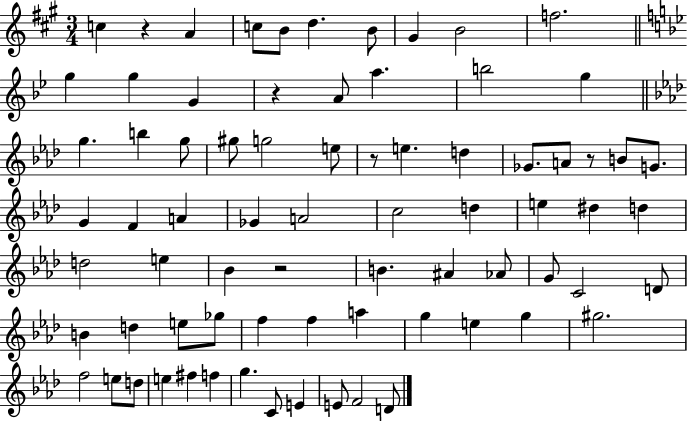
{
  \clef treble
  \numericTimeSignature
  \time 3/4
  \key a \major
  c''4 r4 a'4 | c''8 b'8 d''4. b'8 | gis'4 b'2 | f''2. | \break \bar "||" \break \key bes \major g''4 g''4 g'4 | r4 a'8 a''4. | b''2 g''4 | \bar "||" \break \key aes \major g''4. b''4 g''8 | gis''8 g''2 e''8 | r8 e''4. d''4 | ges'8. a'8 r8 b'8 g'8. | \break g'4 f'4 a'4 | ges'4 a'2 | c''2 d''4 | e''4 dis''4 d''4 | \break d''2 e''4 | bes'4 r2 | b'4. ais'4 aes'8 | g'8 c'2 d'8 | \break b'4 d''4 e''8 ges''8 | f''4 f''4 a''4 | g''4 e''4 g''4 | gis''2. | \break f''2 e''8 d''8 | e''4 fis''4 f''4 | g''4. c'8 e'4 | e'8 f'2 d'8 | \break \bar "|."
}